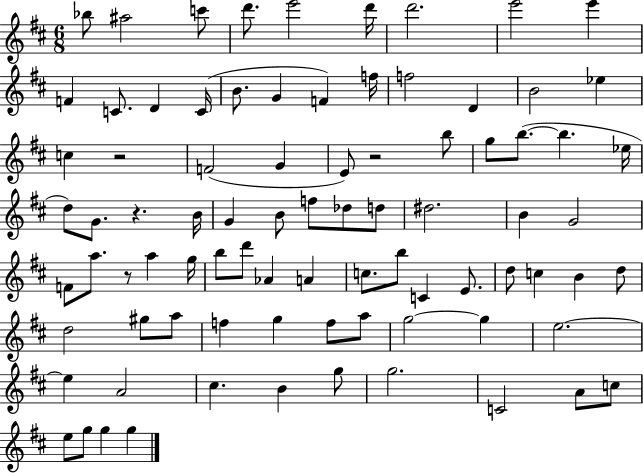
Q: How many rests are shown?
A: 4